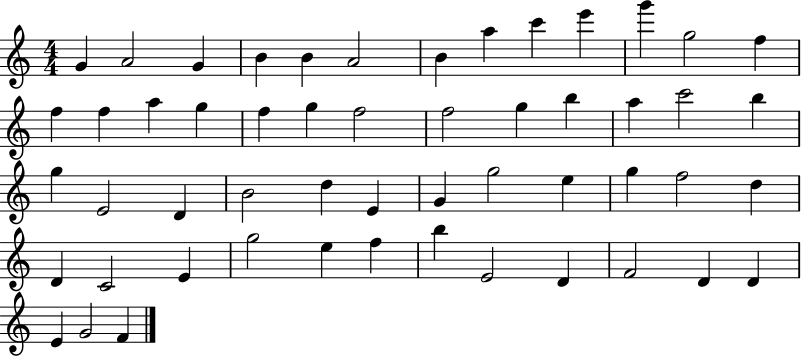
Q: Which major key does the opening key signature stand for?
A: C major